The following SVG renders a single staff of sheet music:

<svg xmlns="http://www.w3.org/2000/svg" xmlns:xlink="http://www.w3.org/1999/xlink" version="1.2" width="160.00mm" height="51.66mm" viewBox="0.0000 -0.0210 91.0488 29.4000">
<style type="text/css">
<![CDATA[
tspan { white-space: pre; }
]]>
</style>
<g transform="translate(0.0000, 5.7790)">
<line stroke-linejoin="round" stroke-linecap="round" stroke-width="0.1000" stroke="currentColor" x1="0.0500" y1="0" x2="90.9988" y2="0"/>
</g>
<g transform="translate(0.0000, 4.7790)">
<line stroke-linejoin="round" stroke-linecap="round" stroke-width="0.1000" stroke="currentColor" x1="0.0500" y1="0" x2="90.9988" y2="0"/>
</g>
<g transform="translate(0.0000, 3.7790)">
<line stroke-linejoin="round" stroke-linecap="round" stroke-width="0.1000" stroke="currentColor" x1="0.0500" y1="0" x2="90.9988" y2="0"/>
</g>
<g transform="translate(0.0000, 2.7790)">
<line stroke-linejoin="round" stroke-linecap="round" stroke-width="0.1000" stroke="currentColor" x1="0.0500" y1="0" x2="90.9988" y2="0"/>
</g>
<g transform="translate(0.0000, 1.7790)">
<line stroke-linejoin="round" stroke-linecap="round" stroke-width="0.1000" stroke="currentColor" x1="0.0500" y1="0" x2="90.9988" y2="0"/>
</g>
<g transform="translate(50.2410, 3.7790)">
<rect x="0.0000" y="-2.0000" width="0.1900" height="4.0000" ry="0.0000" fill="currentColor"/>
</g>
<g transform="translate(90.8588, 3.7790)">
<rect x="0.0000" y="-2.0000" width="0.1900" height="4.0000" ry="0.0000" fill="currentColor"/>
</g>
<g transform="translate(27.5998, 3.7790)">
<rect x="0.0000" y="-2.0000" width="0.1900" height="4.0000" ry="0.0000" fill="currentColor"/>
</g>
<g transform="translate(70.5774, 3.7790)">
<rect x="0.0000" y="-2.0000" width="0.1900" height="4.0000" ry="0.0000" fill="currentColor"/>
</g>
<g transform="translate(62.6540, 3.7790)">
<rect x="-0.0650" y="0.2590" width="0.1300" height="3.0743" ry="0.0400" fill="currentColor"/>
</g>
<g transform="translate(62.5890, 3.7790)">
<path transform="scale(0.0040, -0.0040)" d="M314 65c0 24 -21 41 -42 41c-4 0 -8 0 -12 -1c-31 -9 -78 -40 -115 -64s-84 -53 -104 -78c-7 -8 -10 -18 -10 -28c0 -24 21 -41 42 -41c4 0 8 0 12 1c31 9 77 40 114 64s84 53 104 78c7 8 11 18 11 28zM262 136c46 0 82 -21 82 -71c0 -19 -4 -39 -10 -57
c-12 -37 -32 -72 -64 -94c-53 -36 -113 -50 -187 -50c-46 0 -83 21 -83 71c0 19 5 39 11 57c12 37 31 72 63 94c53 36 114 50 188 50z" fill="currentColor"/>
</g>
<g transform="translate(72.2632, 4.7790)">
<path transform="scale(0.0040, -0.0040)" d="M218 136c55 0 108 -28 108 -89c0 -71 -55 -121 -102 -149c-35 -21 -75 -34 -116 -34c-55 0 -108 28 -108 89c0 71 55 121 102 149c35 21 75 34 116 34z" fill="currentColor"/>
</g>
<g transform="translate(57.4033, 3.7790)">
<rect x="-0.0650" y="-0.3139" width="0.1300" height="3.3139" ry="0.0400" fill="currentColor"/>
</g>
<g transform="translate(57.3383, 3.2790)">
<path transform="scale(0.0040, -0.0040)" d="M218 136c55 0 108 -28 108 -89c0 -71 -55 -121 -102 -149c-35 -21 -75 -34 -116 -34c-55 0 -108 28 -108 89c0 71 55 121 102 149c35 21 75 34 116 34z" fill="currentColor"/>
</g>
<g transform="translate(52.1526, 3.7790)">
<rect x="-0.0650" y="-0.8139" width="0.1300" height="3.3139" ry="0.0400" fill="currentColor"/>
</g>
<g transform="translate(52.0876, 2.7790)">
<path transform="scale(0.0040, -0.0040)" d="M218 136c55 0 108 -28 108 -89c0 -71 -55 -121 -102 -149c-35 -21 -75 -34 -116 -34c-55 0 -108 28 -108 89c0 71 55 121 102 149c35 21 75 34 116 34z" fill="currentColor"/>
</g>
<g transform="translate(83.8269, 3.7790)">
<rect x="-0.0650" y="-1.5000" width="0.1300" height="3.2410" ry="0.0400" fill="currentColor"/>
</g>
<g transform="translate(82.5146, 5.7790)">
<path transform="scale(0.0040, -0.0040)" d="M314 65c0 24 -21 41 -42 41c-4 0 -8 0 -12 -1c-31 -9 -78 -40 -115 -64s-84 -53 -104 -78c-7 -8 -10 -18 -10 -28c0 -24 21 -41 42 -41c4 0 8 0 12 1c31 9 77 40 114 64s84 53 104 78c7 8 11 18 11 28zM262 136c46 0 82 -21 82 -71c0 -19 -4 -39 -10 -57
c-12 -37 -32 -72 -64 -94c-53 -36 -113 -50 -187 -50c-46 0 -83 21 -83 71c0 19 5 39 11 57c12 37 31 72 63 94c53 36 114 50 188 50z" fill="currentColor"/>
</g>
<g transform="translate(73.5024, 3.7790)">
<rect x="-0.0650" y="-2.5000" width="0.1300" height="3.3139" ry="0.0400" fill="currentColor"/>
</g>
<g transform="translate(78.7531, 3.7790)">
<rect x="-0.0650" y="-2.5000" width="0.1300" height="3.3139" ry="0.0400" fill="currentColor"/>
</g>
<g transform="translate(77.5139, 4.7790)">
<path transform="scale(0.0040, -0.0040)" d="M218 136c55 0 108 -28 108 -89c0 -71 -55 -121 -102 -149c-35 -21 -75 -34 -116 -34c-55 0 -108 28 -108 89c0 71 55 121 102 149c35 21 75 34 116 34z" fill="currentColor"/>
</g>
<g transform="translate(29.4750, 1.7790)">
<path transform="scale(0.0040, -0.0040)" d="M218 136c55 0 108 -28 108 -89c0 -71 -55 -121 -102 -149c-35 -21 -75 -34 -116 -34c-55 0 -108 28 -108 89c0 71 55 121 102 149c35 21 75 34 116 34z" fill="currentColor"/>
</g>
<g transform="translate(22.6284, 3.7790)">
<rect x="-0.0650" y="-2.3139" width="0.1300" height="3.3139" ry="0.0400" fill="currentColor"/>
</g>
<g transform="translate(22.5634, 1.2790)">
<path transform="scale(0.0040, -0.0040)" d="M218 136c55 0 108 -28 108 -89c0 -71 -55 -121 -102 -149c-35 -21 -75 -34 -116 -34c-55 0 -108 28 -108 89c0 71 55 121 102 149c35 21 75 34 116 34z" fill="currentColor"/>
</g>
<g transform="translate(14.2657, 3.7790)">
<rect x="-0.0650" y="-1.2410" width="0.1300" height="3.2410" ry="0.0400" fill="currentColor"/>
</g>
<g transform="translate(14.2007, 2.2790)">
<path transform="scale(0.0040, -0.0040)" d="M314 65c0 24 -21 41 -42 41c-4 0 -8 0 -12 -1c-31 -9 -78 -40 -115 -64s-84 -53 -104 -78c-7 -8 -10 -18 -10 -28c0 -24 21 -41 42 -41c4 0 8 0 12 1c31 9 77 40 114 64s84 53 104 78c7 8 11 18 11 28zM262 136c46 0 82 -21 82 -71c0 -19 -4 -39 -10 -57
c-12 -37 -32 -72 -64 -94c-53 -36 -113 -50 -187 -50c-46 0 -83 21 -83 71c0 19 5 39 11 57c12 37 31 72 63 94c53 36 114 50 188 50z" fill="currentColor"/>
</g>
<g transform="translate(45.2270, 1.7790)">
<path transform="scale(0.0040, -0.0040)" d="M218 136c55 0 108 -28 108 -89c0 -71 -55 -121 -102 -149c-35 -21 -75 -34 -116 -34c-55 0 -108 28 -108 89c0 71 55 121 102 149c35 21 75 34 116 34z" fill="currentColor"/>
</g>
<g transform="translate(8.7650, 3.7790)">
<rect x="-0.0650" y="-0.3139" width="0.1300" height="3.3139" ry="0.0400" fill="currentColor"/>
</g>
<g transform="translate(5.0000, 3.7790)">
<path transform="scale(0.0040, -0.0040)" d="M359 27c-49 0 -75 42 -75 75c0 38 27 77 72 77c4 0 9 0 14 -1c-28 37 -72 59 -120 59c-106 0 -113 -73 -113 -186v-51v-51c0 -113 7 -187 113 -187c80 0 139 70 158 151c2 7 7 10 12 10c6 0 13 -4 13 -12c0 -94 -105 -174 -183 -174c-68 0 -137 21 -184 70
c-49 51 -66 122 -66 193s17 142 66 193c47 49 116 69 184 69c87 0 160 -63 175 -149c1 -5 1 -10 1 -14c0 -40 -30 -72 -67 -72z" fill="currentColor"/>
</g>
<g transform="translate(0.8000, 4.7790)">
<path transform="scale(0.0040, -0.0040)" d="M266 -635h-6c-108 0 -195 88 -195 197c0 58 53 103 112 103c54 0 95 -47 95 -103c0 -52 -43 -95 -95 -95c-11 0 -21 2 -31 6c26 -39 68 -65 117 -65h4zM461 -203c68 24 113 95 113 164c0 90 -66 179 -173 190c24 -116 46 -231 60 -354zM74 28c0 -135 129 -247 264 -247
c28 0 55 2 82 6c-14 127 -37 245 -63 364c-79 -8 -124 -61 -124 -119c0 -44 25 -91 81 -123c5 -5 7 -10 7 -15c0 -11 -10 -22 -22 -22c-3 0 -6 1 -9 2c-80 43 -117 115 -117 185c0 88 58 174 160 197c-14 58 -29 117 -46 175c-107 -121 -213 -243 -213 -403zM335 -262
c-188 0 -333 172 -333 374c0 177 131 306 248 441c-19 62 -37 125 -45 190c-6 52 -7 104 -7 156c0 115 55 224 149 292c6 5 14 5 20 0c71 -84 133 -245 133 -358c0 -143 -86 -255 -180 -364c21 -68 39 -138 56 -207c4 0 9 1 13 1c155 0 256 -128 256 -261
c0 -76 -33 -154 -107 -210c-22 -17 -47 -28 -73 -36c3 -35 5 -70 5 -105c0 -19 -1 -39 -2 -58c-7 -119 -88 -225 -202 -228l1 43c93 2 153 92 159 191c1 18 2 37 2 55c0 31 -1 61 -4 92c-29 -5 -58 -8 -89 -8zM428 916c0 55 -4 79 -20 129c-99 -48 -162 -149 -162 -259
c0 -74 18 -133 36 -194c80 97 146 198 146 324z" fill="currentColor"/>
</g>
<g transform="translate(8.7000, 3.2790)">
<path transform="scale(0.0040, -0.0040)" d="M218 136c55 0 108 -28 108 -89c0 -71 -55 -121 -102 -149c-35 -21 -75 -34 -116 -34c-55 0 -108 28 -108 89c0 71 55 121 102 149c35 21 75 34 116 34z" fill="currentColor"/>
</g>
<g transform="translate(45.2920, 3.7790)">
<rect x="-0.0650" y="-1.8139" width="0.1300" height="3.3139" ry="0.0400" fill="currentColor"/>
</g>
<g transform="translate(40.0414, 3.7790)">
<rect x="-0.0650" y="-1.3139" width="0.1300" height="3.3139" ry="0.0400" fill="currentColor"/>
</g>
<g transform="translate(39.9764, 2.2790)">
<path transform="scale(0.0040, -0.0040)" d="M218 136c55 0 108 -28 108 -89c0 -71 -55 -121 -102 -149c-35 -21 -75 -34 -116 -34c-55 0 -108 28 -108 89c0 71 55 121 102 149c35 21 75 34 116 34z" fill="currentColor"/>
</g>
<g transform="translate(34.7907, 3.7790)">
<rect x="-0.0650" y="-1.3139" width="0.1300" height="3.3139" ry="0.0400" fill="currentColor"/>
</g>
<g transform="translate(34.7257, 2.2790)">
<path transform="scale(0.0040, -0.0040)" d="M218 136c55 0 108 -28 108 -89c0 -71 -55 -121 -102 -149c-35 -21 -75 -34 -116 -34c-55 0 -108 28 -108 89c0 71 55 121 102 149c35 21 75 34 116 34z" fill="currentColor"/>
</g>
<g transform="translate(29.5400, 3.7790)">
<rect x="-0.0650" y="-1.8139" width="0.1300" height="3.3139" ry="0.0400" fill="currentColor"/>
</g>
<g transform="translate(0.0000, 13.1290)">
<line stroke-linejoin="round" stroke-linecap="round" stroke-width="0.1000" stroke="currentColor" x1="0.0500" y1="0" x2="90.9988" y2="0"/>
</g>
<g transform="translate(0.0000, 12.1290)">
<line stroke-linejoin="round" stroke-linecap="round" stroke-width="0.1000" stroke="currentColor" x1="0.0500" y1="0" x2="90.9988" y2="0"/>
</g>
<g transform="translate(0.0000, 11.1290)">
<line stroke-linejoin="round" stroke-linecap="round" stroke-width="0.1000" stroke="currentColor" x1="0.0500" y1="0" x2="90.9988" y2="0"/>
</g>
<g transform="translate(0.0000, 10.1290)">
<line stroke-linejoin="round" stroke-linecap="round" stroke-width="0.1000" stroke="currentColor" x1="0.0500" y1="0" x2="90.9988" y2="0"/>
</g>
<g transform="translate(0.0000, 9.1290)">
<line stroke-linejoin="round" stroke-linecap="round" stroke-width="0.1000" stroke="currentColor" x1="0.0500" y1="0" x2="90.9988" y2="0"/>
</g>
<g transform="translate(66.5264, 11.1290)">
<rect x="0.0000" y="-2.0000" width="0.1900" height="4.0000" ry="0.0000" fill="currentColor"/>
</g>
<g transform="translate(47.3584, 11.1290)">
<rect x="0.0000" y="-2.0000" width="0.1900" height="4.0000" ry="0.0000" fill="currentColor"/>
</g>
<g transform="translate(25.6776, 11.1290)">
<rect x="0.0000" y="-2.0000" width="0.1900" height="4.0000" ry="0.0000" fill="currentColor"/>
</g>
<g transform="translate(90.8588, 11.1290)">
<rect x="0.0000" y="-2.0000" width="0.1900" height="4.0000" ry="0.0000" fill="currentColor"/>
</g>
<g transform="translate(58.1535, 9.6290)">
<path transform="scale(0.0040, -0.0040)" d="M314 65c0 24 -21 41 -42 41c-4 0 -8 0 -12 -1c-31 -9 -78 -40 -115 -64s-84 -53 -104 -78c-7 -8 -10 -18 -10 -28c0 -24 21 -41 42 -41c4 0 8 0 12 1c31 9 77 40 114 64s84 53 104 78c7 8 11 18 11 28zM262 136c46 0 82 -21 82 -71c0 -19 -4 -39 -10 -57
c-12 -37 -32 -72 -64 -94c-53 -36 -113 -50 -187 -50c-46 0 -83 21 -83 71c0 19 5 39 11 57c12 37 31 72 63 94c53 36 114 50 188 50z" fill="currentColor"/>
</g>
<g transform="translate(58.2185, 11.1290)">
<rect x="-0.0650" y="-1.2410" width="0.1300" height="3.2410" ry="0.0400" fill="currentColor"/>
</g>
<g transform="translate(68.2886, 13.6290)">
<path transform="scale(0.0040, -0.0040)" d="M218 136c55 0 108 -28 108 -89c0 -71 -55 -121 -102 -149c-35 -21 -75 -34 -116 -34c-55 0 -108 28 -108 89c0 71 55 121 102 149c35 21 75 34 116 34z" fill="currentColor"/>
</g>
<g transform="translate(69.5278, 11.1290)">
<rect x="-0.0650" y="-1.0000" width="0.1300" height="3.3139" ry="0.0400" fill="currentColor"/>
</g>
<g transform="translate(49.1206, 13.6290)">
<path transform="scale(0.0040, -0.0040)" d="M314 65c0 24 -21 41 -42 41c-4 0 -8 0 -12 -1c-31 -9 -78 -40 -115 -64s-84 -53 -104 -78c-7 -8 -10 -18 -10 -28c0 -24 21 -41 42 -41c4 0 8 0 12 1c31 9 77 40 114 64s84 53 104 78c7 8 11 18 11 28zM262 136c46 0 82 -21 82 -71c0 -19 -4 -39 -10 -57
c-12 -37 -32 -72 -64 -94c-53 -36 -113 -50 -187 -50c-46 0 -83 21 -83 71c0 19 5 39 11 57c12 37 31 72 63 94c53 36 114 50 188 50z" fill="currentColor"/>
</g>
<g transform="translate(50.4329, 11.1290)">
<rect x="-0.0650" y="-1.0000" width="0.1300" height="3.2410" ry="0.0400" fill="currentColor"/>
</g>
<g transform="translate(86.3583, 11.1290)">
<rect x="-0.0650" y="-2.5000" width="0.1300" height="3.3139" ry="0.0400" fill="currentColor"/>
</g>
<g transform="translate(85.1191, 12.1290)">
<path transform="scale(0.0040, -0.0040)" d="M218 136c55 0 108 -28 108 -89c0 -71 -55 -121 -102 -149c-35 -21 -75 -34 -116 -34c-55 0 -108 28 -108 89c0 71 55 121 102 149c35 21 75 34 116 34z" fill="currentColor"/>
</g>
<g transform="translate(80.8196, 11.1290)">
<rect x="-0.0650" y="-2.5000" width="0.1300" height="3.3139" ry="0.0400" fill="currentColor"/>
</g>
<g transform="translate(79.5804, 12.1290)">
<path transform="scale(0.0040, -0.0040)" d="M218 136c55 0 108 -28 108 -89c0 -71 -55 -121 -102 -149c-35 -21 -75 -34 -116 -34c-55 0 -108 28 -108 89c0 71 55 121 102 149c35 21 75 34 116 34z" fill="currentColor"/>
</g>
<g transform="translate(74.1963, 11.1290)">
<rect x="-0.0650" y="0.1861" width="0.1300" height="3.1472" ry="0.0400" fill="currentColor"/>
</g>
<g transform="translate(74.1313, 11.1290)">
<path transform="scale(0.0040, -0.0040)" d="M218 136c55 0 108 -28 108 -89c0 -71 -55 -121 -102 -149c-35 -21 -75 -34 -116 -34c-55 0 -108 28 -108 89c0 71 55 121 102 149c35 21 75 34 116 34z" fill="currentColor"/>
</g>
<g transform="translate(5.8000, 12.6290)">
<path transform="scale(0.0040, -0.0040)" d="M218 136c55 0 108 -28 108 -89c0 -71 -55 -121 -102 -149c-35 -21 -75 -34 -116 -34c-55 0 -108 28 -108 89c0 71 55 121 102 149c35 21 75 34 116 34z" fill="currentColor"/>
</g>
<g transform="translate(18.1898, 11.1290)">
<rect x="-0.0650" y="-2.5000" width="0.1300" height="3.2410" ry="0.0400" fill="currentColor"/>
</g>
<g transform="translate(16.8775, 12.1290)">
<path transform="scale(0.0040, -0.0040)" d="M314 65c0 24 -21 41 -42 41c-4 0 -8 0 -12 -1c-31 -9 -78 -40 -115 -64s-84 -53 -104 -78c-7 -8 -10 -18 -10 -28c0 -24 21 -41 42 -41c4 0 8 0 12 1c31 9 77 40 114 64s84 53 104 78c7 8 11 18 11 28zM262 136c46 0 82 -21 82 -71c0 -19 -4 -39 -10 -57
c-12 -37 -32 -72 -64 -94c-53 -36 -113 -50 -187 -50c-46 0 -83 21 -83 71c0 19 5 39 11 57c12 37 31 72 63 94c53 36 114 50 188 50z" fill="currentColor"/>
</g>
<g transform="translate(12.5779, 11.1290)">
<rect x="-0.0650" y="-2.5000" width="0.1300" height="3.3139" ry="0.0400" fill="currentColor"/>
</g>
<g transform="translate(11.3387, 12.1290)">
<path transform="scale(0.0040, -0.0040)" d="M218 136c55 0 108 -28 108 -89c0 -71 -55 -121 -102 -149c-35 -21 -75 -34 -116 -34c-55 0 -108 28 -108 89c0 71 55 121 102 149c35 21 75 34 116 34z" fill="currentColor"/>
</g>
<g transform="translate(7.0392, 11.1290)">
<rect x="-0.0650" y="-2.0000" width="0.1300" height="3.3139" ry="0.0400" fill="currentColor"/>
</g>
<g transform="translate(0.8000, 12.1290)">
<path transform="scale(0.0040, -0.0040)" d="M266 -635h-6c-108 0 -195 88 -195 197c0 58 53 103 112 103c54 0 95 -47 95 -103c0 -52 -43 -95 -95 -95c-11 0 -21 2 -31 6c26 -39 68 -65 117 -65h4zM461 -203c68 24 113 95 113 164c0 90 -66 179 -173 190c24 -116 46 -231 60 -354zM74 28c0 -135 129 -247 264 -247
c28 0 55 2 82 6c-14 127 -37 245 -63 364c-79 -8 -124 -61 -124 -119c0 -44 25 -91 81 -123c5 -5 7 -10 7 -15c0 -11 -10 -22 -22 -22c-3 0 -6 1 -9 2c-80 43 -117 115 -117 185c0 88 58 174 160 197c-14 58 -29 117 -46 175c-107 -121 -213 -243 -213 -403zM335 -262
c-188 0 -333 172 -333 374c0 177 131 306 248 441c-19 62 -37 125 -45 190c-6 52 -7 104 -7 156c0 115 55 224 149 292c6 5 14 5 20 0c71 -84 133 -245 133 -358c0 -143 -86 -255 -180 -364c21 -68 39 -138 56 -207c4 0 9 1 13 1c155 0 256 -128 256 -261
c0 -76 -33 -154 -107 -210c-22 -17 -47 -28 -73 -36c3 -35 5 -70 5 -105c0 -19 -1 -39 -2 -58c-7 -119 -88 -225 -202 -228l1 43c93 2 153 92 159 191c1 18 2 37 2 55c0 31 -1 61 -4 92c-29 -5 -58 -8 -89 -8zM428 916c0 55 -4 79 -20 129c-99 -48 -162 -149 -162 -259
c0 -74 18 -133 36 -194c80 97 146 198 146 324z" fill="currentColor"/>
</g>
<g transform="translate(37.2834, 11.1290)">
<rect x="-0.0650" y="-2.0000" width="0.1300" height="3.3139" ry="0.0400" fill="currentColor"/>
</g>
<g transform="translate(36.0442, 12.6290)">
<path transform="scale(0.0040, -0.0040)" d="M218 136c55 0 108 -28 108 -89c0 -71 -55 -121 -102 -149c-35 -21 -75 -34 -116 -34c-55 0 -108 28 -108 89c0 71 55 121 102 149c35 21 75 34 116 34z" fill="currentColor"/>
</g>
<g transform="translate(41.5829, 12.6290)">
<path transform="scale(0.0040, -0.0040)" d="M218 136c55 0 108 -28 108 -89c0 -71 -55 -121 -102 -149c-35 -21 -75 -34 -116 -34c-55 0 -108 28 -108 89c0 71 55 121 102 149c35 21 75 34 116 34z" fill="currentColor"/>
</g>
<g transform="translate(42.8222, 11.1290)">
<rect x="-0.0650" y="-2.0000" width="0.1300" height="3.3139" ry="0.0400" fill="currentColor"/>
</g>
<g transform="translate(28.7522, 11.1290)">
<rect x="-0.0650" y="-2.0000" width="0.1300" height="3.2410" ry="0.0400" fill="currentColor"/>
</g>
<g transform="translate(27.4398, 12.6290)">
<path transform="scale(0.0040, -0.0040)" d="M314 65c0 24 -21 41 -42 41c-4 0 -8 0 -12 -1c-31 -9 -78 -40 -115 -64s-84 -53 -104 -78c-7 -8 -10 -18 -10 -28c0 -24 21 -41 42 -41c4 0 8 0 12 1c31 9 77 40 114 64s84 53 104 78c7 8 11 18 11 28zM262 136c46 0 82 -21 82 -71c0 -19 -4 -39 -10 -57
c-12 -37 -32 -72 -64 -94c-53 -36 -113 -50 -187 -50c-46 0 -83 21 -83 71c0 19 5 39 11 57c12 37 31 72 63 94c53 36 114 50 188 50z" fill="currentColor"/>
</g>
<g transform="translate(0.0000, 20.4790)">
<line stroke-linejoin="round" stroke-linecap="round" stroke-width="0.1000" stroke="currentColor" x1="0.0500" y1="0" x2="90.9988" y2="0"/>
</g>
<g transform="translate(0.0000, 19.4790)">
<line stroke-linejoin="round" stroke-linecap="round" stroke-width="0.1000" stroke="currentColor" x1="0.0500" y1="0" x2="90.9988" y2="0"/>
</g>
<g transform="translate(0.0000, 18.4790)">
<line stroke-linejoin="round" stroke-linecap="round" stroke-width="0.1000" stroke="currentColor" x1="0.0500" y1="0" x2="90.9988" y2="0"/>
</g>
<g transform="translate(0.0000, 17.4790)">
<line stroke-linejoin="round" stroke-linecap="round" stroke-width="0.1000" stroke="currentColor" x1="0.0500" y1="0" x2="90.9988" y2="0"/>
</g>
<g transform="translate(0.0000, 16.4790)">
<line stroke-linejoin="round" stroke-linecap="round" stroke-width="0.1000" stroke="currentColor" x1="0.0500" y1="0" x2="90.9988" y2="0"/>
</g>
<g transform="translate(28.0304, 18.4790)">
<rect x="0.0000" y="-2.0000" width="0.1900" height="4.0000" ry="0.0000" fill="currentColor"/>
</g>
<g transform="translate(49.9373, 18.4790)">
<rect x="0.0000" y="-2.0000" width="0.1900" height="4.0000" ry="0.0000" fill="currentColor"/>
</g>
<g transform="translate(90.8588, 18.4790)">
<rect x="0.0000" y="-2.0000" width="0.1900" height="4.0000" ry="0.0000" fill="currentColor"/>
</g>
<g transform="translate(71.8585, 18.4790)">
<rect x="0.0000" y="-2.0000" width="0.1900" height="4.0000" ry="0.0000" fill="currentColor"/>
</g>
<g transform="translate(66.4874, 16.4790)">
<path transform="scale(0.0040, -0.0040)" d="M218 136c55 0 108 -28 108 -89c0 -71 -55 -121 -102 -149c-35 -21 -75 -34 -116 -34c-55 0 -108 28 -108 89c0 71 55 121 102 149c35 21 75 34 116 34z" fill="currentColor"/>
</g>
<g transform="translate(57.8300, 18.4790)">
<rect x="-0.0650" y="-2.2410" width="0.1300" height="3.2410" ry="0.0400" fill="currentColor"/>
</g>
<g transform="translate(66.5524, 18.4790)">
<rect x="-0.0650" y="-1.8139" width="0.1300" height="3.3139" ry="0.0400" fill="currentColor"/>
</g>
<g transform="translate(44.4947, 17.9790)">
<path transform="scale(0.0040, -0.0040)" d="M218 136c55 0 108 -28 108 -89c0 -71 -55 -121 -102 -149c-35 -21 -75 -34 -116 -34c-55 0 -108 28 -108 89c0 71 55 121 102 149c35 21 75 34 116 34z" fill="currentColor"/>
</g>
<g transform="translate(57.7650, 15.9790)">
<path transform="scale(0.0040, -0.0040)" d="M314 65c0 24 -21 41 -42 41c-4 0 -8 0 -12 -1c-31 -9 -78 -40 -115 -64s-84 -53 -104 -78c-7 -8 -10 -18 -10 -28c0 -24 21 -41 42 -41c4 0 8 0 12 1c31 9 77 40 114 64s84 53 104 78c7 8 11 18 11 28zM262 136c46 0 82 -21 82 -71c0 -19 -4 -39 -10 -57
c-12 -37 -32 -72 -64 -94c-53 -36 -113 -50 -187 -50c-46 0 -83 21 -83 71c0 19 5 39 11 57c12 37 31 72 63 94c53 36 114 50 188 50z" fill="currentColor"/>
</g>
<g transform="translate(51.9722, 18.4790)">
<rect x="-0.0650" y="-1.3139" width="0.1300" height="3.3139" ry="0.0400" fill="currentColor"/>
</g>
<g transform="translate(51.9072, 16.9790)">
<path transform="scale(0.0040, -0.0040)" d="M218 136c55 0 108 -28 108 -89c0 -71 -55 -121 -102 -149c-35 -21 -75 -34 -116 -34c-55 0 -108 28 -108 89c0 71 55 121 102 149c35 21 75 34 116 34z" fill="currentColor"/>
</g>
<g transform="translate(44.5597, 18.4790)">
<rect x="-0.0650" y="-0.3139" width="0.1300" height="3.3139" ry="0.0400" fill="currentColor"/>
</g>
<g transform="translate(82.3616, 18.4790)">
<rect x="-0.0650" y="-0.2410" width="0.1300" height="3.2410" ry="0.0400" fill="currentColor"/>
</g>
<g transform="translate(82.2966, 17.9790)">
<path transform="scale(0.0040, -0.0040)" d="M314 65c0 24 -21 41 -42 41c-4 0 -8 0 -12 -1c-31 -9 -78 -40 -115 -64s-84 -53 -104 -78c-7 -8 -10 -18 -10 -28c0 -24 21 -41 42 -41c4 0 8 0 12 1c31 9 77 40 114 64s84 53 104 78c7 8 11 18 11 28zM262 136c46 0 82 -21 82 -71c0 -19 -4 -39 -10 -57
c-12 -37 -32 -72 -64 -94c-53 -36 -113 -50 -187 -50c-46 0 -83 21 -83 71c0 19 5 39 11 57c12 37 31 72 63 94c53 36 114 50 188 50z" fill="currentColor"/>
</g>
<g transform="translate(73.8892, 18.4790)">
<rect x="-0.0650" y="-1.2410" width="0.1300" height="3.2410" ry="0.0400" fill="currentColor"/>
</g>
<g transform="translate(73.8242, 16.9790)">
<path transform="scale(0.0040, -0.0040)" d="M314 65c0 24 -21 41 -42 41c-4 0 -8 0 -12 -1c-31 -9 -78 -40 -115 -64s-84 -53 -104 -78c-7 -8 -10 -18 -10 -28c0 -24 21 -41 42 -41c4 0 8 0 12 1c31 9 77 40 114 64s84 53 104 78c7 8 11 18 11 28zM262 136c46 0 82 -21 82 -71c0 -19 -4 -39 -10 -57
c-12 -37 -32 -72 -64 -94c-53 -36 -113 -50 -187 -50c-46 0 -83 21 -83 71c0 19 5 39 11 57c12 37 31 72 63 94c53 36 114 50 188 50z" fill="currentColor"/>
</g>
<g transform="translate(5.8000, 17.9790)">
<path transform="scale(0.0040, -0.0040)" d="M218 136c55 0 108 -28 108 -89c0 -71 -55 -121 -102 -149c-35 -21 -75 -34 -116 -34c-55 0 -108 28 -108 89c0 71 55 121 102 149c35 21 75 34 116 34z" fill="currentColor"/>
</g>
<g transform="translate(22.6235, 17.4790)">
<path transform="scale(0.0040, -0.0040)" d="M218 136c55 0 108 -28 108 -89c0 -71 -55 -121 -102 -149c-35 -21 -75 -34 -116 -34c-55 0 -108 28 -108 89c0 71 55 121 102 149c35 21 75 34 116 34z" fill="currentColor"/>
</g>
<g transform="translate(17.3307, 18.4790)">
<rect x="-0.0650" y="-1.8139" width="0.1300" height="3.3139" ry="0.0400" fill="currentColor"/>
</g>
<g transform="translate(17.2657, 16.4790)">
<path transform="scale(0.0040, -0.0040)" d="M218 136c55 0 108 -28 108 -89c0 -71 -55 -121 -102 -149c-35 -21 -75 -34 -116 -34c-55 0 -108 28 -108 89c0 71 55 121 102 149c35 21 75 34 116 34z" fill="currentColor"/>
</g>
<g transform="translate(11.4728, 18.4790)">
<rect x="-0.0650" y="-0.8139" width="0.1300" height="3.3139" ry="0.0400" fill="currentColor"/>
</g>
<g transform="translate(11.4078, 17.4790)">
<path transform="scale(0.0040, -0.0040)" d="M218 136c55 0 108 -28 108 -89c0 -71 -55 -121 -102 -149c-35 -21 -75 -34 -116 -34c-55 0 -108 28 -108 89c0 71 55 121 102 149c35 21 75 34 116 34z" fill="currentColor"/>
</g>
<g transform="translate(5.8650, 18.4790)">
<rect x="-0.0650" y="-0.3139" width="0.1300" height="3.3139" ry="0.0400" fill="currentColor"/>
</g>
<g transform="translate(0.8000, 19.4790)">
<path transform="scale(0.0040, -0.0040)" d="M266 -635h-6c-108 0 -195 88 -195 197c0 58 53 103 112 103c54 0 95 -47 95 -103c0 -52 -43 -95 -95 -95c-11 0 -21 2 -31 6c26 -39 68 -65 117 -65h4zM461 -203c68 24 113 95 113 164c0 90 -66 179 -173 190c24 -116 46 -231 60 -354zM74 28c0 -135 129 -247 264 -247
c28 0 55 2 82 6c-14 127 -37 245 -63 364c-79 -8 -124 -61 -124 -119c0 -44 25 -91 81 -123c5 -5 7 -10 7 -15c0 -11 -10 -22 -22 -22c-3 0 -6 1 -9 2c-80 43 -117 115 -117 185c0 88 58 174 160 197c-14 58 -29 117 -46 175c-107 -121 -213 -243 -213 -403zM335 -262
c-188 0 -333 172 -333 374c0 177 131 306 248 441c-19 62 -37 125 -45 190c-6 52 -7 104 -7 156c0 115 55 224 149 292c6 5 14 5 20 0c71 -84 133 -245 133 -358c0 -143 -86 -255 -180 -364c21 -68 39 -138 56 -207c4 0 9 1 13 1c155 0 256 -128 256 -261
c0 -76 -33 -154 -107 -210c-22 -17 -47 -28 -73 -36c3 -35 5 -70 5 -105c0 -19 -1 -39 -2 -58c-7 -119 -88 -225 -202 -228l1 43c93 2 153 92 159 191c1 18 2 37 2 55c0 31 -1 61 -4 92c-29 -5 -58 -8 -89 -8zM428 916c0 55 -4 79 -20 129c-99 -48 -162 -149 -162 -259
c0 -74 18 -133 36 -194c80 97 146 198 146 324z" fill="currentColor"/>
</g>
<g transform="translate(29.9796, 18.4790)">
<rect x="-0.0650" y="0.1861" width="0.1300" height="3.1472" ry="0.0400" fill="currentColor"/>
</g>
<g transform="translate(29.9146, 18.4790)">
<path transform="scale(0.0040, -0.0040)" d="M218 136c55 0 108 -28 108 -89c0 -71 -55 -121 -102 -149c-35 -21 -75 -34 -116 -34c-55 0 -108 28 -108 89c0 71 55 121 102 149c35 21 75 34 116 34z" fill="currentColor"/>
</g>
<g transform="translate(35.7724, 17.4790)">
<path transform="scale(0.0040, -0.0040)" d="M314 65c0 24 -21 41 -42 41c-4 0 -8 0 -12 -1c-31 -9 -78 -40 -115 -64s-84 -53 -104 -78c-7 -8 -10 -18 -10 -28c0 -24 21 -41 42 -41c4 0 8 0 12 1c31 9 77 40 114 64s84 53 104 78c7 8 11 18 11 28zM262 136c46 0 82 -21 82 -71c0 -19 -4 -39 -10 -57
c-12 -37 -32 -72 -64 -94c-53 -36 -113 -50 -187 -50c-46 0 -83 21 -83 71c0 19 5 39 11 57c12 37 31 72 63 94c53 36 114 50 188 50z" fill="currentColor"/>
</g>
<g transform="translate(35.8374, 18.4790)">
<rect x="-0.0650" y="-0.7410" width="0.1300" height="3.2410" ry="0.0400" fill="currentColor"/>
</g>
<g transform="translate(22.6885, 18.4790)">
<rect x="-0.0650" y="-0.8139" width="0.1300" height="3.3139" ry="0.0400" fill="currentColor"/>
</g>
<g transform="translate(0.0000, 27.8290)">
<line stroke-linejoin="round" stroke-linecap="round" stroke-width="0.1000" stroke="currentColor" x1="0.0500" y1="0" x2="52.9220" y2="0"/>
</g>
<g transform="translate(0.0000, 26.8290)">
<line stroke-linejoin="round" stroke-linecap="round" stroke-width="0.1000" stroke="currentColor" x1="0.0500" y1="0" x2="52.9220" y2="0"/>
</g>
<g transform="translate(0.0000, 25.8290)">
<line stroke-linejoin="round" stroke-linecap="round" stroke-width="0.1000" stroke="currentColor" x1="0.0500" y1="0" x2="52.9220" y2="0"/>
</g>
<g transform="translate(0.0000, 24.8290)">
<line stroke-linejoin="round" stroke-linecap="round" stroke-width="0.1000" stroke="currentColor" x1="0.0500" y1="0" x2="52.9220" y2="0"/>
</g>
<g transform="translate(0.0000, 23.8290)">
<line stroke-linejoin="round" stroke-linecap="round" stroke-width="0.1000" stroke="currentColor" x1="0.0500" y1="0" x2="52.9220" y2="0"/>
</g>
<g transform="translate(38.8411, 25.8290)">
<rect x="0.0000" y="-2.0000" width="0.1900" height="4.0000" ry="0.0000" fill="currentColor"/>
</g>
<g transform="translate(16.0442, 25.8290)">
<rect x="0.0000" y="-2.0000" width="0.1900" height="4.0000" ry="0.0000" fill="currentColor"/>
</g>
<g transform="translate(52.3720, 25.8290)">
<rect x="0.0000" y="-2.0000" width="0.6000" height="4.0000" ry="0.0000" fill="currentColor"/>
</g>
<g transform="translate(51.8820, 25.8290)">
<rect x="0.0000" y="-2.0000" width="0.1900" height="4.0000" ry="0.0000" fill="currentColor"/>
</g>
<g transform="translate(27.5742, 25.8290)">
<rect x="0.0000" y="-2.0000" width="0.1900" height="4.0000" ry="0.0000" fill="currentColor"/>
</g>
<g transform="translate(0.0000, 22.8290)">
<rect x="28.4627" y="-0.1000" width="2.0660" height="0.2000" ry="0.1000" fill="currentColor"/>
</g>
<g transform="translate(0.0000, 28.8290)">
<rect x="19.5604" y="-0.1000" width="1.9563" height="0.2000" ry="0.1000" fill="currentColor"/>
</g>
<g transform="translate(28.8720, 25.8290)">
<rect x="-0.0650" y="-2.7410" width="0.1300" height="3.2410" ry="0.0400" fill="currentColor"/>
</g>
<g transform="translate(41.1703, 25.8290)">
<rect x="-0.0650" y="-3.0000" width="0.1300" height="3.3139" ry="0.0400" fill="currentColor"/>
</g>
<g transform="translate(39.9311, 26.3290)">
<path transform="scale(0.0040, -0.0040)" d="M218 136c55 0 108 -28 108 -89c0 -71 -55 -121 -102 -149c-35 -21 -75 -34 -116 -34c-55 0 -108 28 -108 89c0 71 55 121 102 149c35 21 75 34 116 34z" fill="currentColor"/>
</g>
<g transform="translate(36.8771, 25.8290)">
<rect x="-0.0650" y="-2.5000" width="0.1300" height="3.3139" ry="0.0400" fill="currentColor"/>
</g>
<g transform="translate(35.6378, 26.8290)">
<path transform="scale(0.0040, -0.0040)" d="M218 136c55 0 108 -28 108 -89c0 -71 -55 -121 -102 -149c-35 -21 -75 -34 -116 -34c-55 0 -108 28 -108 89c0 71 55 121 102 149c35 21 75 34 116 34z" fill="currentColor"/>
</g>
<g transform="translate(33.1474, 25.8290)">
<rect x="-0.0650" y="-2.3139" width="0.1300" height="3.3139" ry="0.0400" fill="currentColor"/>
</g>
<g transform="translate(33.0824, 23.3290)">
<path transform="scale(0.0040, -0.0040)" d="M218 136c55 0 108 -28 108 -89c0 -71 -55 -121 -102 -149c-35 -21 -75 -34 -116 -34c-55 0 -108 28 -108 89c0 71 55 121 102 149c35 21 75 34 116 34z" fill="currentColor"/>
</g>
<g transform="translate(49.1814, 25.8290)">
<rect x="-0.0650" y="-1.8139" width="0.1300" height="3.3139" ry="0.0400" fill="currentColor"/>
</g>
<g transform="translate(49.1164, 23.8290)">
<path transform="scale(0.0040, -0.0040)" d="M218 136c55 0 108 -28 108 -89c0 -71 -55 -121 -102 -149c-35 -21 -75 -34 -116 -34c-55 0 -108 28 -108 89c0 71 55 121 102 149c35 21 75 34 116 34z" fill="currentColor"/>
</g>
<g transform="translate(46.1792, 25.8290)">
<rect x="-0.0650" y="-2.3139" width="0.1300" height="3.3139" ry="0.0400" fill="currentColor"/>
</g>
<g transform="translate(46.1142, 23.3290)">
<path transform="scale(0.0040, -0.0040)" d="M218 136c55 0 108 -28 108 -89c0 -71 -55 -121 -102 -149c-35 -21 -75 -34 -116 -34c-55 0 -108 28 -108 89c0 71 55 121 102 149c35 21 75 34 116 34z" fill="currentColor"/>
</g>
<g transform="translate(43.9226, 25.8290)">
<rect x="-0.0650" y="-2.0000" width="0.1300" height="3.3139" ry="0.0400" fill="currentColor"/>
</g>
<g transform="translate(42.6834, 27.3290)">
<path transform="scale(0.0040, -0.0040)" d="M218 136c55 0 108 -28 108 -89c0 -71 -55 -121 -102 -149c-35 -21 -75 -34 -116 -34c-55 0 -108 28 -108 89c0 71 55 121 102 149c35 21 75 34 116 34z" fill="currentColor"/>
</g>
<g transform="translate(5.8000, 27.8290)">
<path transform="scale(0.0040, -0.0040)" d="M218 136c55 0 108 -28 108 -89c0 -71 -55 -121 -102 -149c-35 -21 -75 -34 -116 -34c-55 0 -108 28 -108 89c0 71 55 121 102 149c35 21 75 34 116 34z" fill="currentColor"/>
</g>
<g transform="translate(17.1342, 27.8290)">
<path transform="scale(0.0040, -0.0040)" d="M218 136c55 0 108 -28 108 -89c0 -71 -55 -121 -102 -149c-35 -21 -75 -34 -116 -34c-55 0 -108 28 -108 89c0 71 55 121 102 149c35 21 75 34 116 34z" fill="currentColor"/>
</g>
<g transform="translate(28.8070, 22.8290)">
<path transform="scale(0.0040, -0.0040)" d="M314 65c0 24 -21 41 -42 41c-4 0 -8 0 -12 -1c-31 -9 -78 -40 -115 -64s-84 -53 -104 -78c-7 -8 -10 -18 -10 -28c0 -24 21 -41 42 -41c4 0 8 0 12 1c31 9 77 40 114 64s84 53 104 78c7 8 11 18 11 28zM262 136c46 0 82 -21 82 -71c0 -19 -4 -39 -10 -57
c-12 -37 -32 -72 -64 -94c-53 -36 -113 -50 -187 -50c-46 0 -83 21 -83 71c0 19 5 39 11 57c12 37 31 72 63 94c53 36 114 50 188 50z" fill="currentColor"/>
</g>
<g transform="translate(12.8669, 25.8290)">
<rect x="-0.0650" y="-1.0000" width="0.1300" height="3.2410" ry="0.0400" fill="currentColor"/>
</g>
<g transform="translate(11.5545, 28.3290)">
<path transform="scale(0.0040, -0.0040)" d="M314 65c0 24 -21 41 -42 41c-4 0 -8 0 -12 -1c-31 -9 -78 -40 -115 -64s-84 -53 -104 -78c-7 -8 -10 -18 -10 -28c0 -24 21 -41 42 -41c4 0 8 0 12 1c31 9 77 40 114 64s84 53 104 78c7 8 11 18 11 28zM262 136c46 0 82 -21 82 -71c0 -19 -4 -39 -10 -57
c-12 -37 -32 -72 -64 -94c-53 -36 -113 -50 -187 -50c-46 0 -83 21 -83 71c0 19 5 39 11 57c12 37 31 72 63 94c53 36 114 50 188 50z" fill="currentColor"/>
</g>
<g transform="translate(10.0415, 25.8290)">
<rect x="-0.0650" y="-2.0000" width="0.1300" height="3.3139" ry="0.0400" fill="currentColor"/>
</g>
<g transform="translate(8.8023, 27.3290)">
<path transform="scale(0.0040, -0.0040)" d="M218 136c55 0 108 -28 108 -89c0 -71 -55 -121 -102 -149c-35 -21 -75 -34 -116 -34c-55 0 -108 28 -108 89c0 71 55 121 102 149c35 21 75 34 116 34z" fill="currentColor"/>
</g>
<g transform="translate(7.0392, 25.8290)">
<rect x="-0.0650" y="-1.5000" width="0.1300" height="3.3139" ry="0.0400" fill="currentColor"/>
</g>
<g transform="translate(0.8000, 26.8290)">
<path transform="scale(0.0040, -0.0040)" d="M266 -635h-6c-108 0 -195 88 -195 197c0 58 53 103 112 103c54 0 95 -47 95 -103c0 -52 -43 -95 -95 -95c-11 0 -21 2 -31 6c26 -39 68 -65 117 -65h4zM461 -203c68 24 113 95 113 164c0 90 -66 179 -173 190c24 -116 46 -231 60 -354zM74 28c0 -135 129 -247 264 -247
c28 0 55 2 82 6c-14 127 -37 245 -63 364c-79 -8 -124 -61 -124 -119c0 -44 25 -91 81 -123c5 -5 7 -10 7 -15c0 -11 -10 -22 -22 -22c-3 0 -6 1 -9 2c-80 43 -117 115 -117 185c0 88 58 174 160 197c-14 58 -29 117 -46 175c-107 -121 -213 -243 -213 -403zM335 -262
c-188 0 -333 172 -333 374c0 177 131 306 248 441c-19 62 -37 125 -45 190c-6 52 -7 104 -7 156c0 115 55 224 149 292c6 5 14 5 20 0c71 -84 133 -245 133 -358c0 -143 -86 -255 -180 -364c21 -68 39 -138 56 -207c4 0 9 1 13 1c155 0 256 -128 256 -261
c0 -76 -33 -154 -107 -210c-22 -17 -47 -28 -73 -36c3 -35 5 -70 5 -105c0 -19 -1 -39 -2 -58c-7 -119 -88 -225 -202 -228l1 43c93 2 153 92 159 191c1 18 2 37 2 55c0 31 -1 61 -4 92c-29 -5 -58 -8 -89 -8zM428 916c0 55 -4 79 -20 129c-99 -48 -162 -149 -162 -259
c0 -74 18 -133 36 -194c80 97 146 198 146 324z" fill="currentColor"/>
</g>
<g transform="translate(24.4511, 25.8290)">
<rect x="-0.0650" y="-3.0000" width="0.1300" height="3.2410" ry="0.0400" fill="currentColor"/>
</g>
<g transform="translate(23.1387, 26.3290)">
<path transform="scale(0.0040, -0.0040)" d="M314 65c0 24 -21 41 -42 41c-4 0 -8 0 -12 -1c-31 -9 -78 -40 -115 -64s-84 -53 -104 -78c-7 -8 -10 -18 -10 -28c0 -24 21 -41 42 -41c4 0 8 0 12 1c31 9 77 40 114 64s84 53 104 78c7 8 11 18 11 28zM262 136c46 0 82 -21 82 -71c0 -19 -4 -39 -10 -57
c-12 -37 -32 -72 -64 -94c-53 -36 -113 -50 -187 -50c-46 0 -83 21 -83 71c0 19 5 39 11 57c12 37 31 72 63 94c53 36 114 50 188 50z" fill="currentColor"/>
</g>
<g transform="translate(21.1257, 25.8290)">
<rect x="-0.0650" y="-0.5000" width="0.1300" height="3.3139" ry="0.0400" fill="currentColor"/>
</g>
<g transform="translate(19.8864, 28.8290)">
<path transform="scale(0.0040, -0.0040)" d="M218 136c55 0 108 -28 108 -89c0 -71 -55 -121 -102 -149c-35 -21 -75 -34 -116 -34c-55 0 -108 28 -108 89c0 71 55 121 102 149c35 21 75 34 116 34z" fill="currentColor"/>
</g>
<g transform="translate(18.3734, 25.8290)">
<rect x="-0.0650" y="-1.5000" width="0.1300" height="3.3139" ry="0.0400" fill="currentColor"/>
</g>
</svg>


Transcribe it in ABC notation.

X:1
T:
M:C
L:1/8
K:C
c2 e4 g2 | f2 e2 e2 f2 | d2 c2 B4 | G2 G2 E4 |
F2 G2 G4 | F4 F2 F2 | D4 e4 | D2 B2 G2 G2 |
c2 d2 f2 d2 | B2 d4 c2 | e2 g4 f2 | e4 c4 |
E2 F2 D4 | E2 C2 A4 | a4 g2 G2 | A2 F2 g2 f2 |]